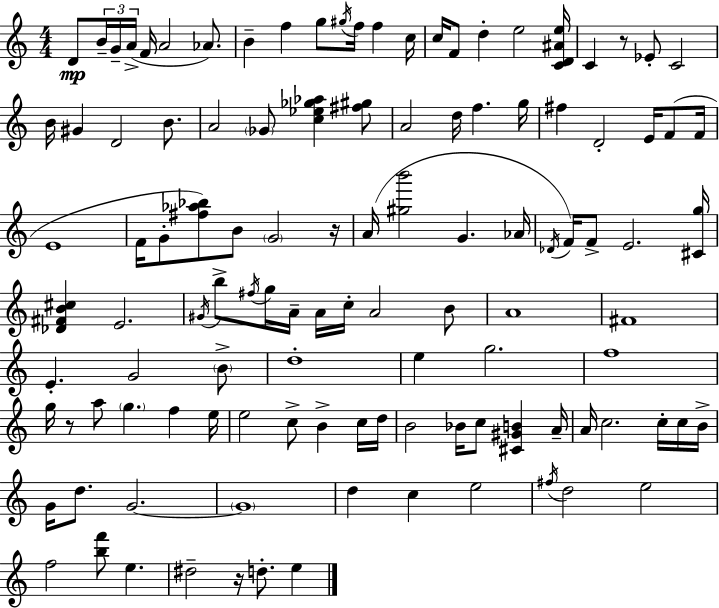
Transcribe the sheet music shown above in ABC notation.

X:1
T:
M:4/4
L:1/8
K:C
!mp!D (3!tenuto!B/2 !tenuto!G/2 (!accent!A/2 F/2 A4 _A3/2) | !tenuto!B2 f2 g {/^g/2} f/2 f2 c/2 | c/2 F .d2 e4 [CD^Ae]/2 | C2 z ._E C4 |
B/2 ^G2 D4 B3/2 | A4 _G [c_e_g_a]2 [^f^g] | A4 d/2 f3 g/2 | ^f2 .D4 E/2 (=F =F/2 |
E8 | F/2 .G [^f_a_b]) =B G4 z/2 | (A/2 [^gb']4 =G3 _A/2 | {/_D/2} F/2) !accent!F E6 [^Cg]/2 |
[_D^FB^c]2 E6 | {/^G/2} !accent!b {/^f/2} =g/2 !tenuto!A/2 A/2 .c/2 A4 B | A8 | ^F8 |
.E3 G4 !accent!B | .d8 | e2 g6 | f8 |
g/2 z a g3 f2 e/2 | e4 !accent!c !accent!B2 c/2 d/2 | B4 _B/2 c [^C^G=B]2 !tenuto!A/2 | A/2 c6 .c/2 c/2 !accent!B/2 |
G/2 d3/2 G6- | G8 | d2 c2 e4 | {/^f/2} d4 e4 |
f4 [bf'] e3 | !tenuto!^d4 z/2 .=d3/2 e2 |]